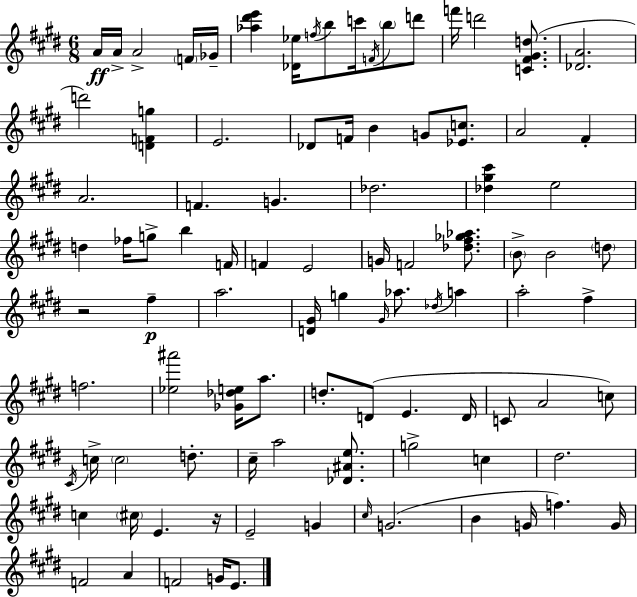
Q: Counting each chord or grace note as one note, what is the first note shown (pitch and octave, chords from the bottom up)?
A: A4